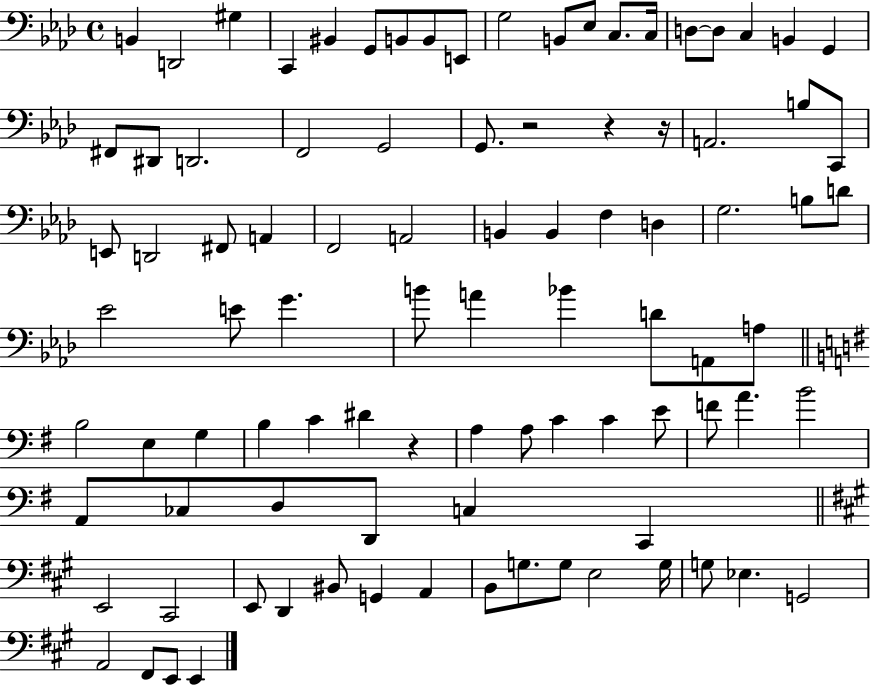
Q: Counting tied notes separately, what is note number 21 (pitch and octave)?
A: D#2